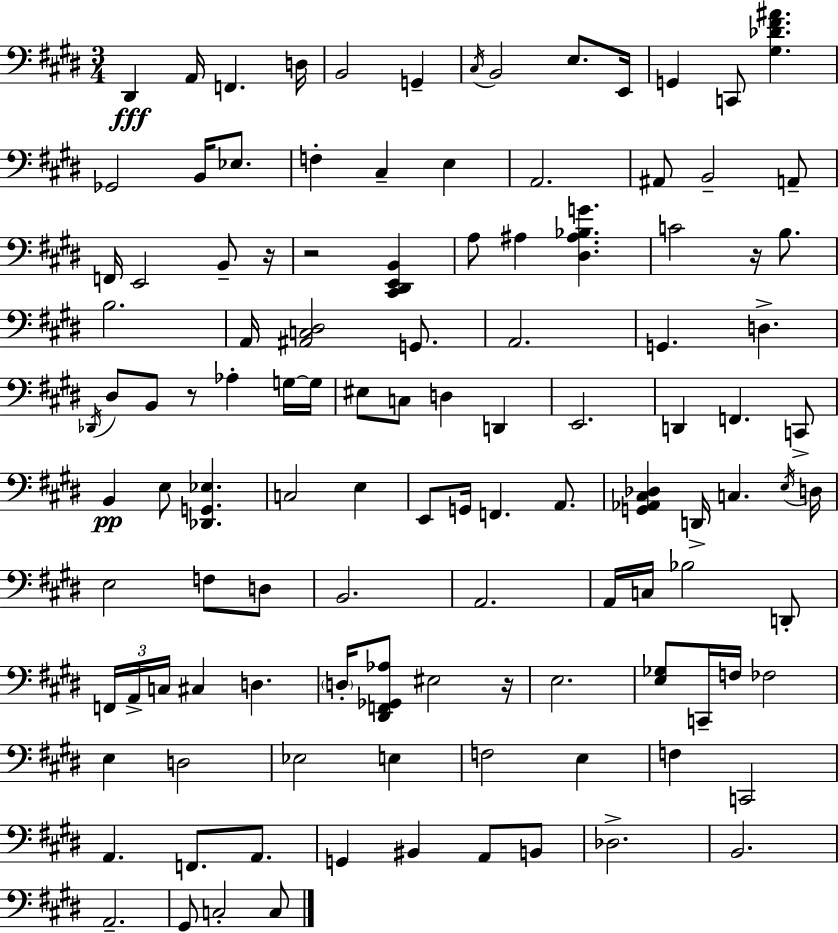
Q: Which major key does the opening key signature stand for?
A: E major